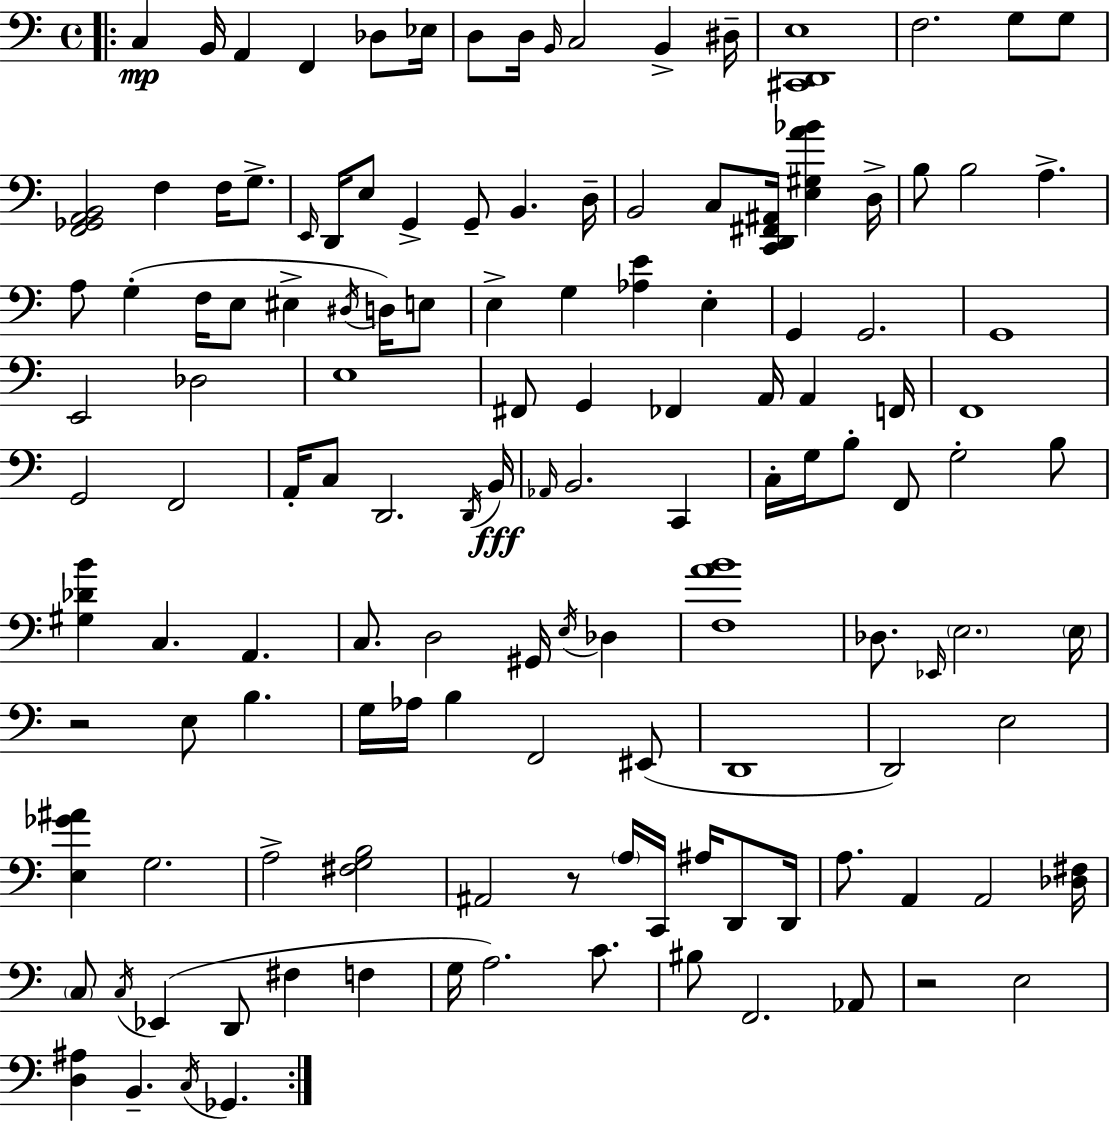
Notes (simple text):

C3/q B2/s A2/q F2/q Db3/e Eb3/s D3/e D3/s {B2/s} C3/h B2/q D#3/s [C#2,D2,E3]/w F3/h. G3/e G3/e [F2,Gb2,A2,B2]/h F3/q F3/s G3/e. {E2/s} D2/s E3/e G2/q G2/e B2/q. D3/s B2/h C3/e [C2,D2,F#2,A#2]/s [E3,G#3,A4,Bb4]/q D3/s B3/e B3/h A3/q. A3/e G3/q F3/s E3/e E#3/q {D#3/s} D3/s E3/e E3/q G3/q [Ab3,E4]/q E3/q G2/q G2/h. G2/w E2/h Db3/h E3/w F#2/e G2/q Fb2/q A2/s A2/q F2/s F2/w G2/h F2/h A2/s C3/e D2/h. {D2/s} B2/s {Ab2/s} B2/h. C2/q C3/s G3/s B3/e F2/e G3/h B3/e [G#3,Db4,B4]/q C3/q. A2/q. C3/e. D3/h G#2/s {E3/s} Db3/q [F3,A4,B4]/w Db3/e. {Eb2/s} E3/h. E3/s R/h E3/e B3/q. G3/s Ab3/s B3/q F2/h E#2/e D2/w D2/h E3/h [E3,Gb4,A#4]/q G3/h. A3/h [F#3,G3,B3]/h A#2/h R/e A3/s C2/s A#3/s D2/e D2/s A3/e. A2/q A2/h [Db3,F#3]/s C3/e {C3/s} Eb2/q D2/e F#3/q F3/q G3/s A3/h. C4/e. B#3/e F2/h. Ab2/e R/h E3/h [D3,A#3]/q B2/q. {C3/s} Gb2/q.